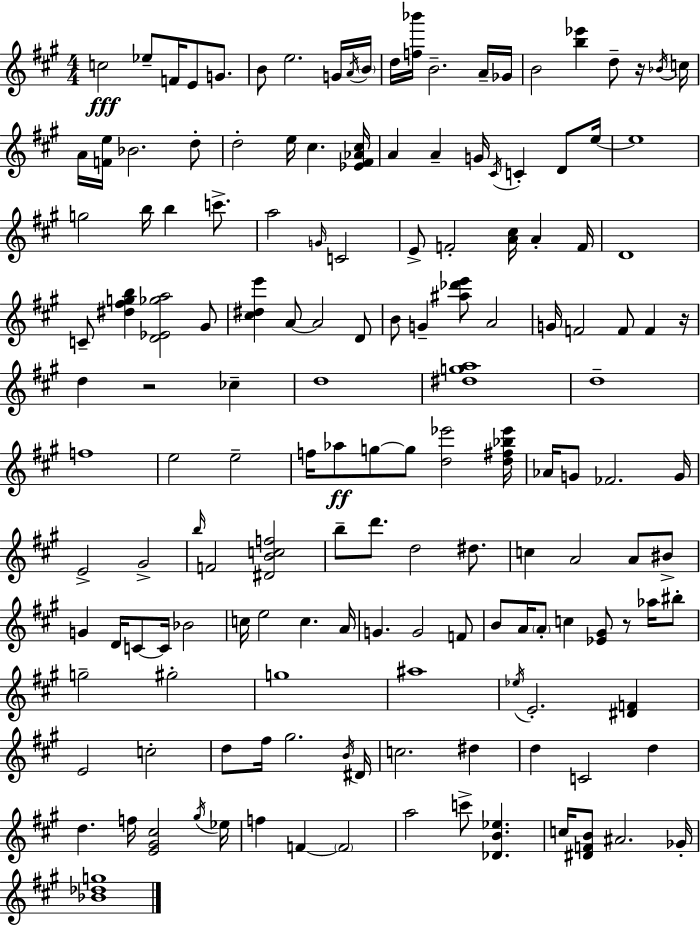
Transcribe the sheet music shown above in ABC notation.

X:1
T:
M:4/4
L:1/8
K:A
!fff!=c4 !tenuto!_e =F/2 =E =G3/2 | B e6 =G/2 {/A/2} B/2 | d/2 [=f_b']/2 !tenuto!=B6 !tenuto!A/2 _G/2 | B4 [b_e']2 !tenuto!d z/2 {/_B/2} =c/2 |
A/2 [=Fe]/2 _B6 .d | .d4 e/2 c3 [_EF_Ac]/2 | A2 !tenuto!A2 =G/2 {/C/2} .=C2 D e/2- | e8 |
=g4 b/2 b2 !accent!=c'3/2 | a4 {=G/2} =C4 | !accent!E .=F4 [Ac]/2 .A2 =F/2 | D8 |
!tenuto!=C [^df=gb]2 [=D_E_ga]4 ^G | [c^de']2 A- A4 =D | B !tenuto!=G2 [^a_d'e'] =A4 | =G/2 =F4 =F =F2 z/2 |
d2 z4 !tenuto!_c2 | d8 | [^d=ga]8 | !tenuto!d8 |
=f8 | e4 !tenuto!e4 | =f/2 !ff!_a =g- =g [d_e']4 [d^f_b_e']/2 | _A/2 =G _F6 =G/2 |
!accent!E4 !accent!G4 | {b/2} =F4 [^DB=c=f]4 | !tenuto!b d'3/2 d4 ^d3/2 | =c2 A4 A !accent!^B |
=G2 D/2 =C- =C/2 _B4 | =c/2 e4 =c3 A/2 | =G3 =G4 =F | B A/2 .A =c2 [_EG] z _a/2 .^b |
!tenuto!=g4 .^g4 | =g8 | ^a8 | {/_e/2} .=E6 [^D=F]2 |
E4 .=c4 | d f/2 g6 {/B/2} ^D/2 | =c6 ^d2 | d2 =C4 d2 |
d3 =f/2 [EGc]4 {/g/2} _e/2 | =f2 =F2- =F4 | a4 !accent!=c' [_DB_e]3 | =c/2 [^D=FB] ^A6 ._G/2 |
[_B_d=g]8 |]